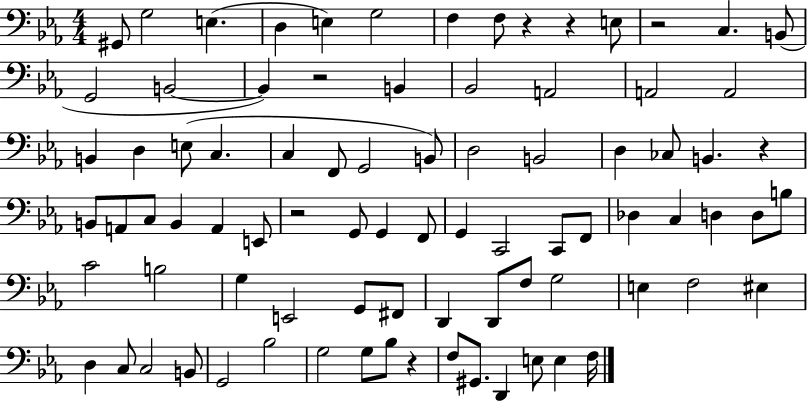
X:1
T:
M:4/4
L:1/8
K:Eb clef=bass
^G,, =G,4 (=E,3 | D,2 =E,2) G,4 | F,2 F, z2 z2 =E, | z4 C,3 (=B,, |
G,,4 =B,,4- | =B,,2) z4 =B,,2 | B,,4 =A,,4 | =A,,4 =A,,4 |
=B,,2 D,2 (=E, C,3 | C,2 F,, G,,4 =B,,) | D,4 =B,,4 | D,2 _C, =B,,3 z2 |
=B,, =A,, C, =B,,2 =A,,2 =E,, | z4 G,, G,,2 F,, | G,,2 C,,4 C,, F,, | _D,2 C,2 =D,2 =D, =B, |
C4 =B,4 | G,2 =E,,4 G,, ^F,, | D,,2 D,, F, G,4 | =E,2 F,4 ^E,2 |
D,2 C, C,4 =B,, | G,,4 B,4 | G,4 G, B, z2 | F, ^G,,3/2 D,,2 =E, =E,2 F,/2 |]